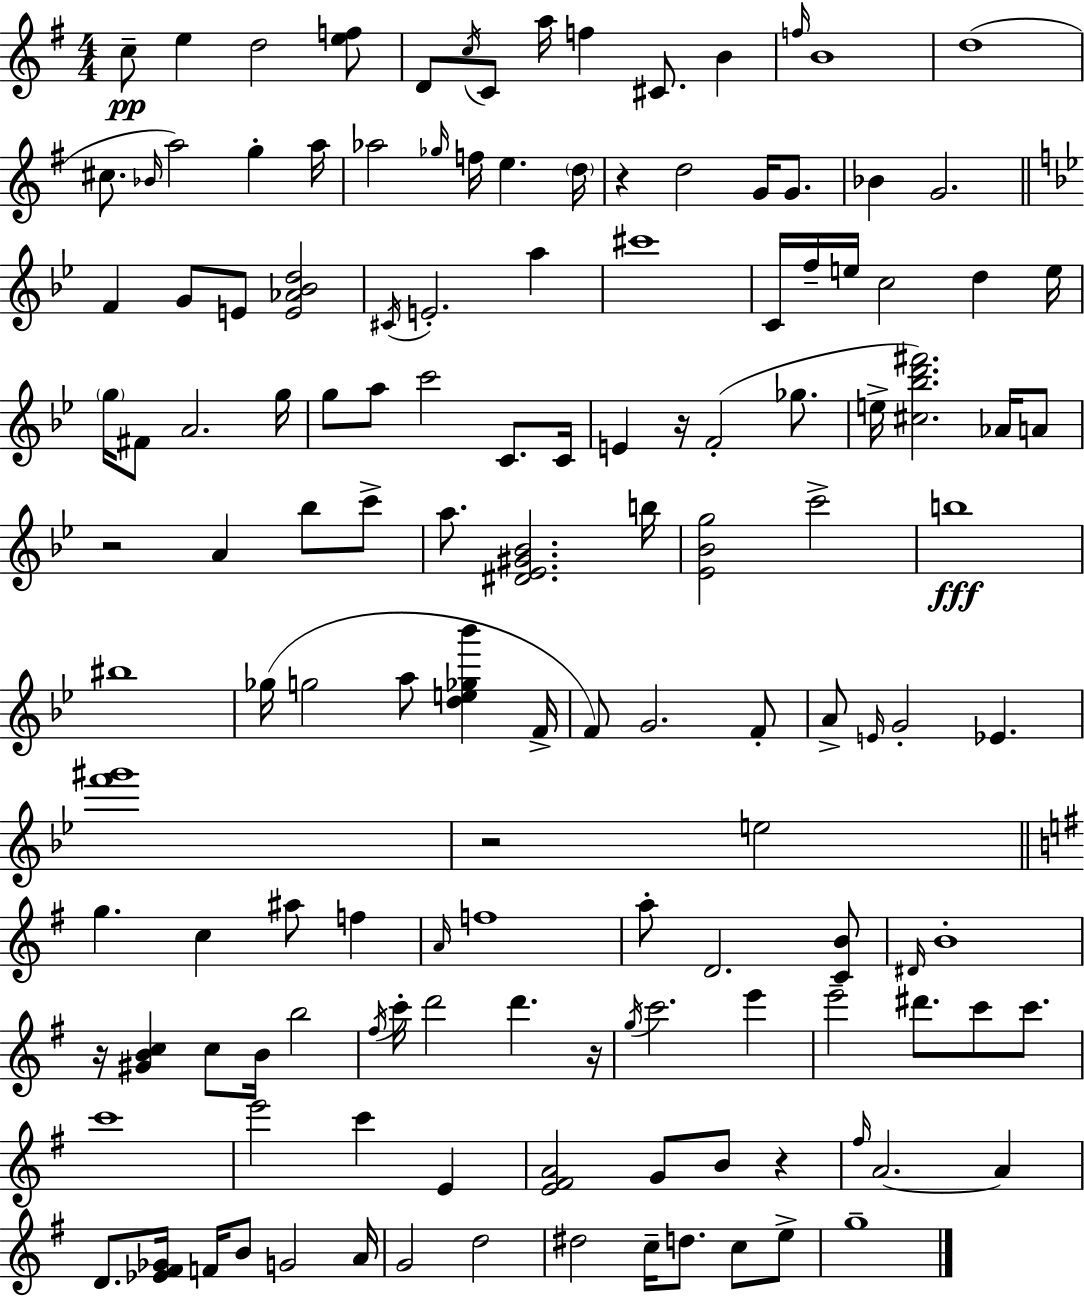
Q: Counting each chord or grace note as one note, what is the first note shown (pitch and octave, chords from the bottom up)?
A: C5